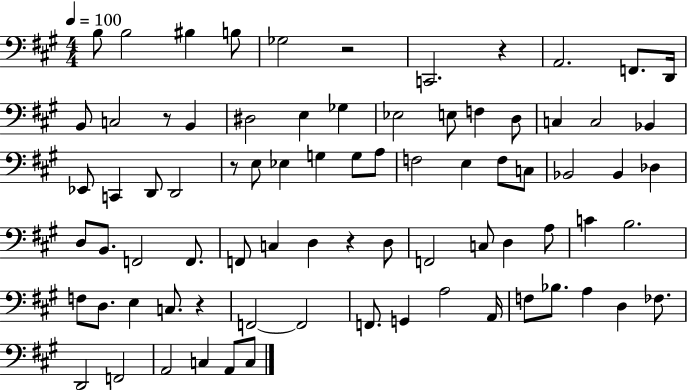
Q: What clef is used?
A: bass